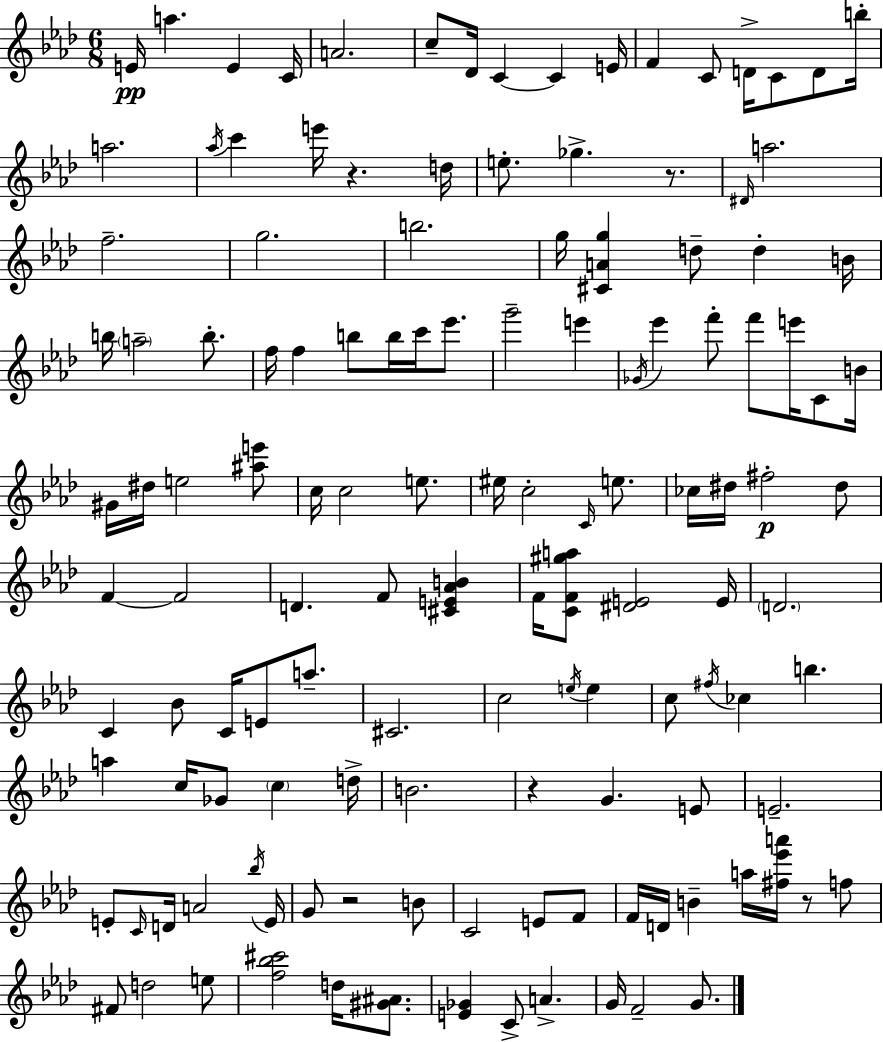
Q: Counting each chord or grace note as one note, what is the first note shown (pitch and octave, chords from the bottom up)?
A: E4